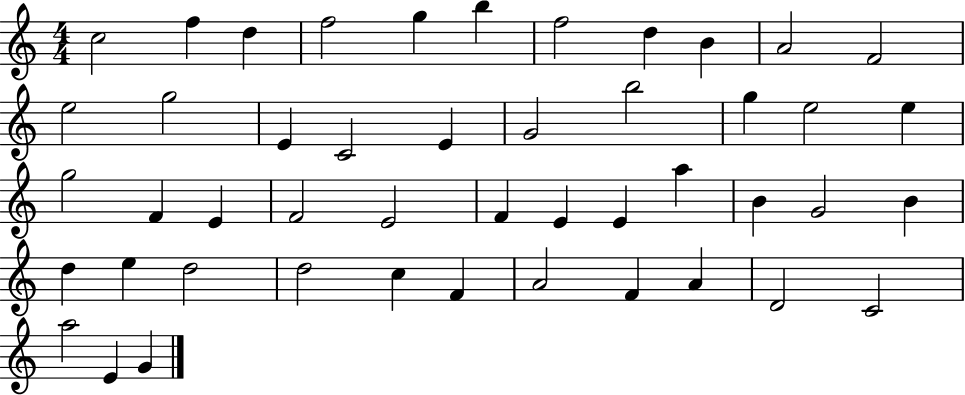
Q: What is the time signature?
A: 4/4